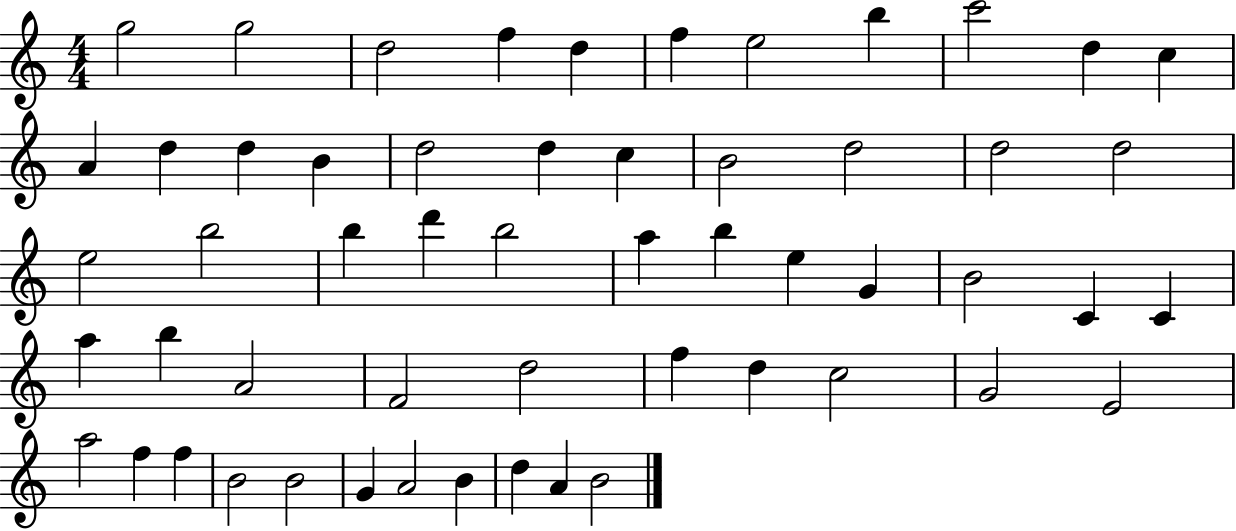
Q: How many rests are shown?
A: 0